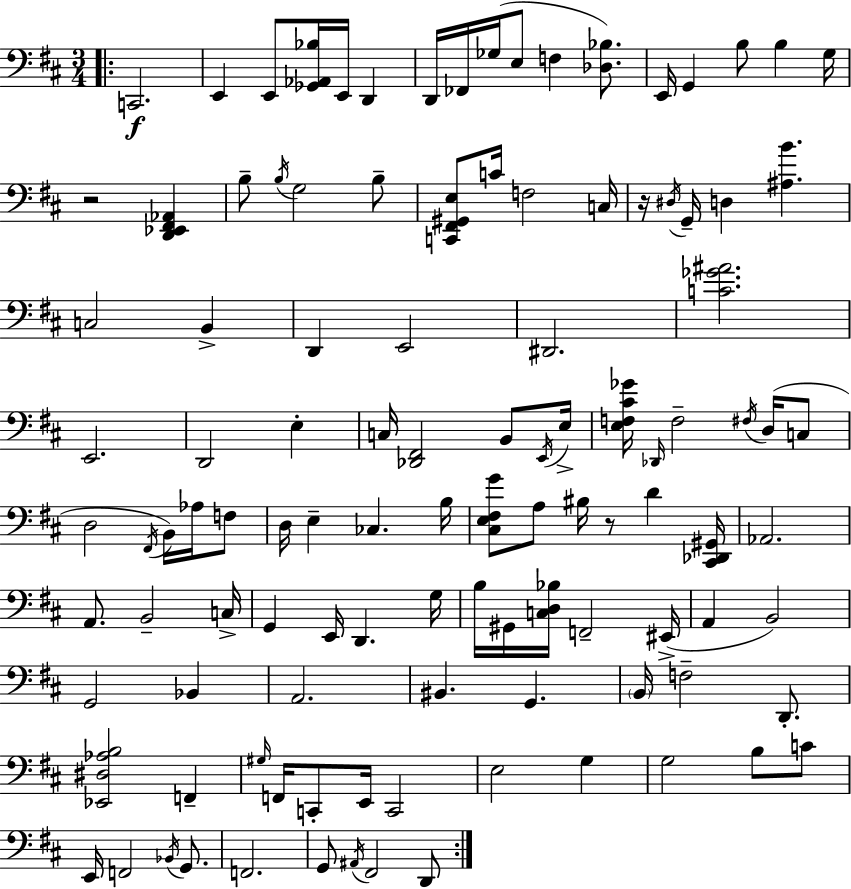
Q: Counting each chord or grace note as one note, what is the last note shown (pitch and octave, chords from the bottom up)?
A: D2